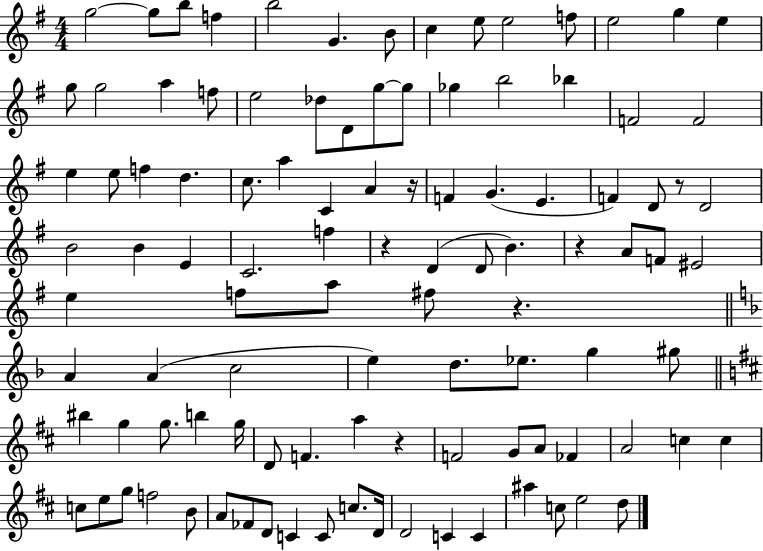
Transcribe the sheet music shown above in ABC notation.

X:1
T:
M:4/4
L:1/8
K:G
g4- g b =f2 | b4 G3 B | c2 e e4 =f | e4 g2 e2 |
g g4 a2 =f | e4 _d =D g- g | _g2 b4 _b2 | =F4 =F4 |
e2 e =f2 d3 | c3/2 a2 C2 A2 z/2 | =F2 (G3 E3 | =F2) D z D4 |
B4 B2 E2 | C6 =f2 | z2 (D2 D B3) | z2 A =F ^E4 |
e2 =f a ^f z3 ||
K:Dm
A2 (A2 c4 | e2) d3/2 _e3/2 g2 ^g ||
K:D
^b2 g2 g3/2 =b2 g/2 | D =F3 a2 z2 | =F4 G A _F2 | A4 =c2 =c2 |
=c e g =f4 B | A _F D =C2 =C =c3/2 D/2 | D4 =C2 =C2 | ^a2 =c e4 d |]